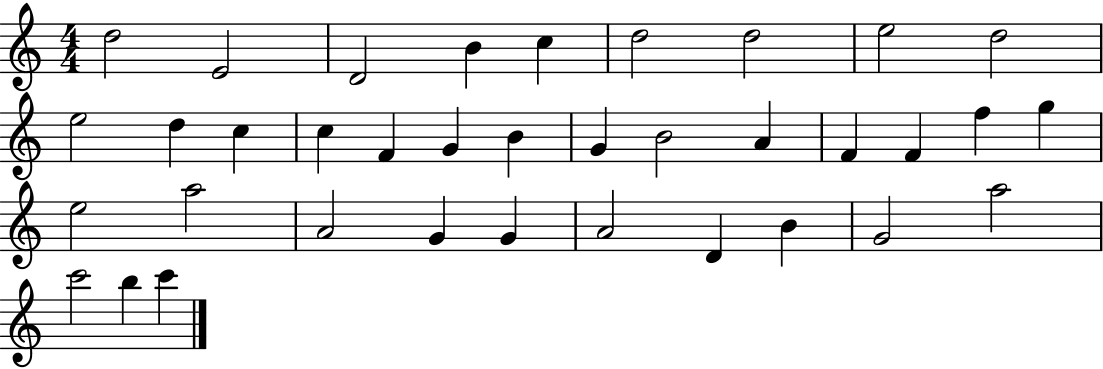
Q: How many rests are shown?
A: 0